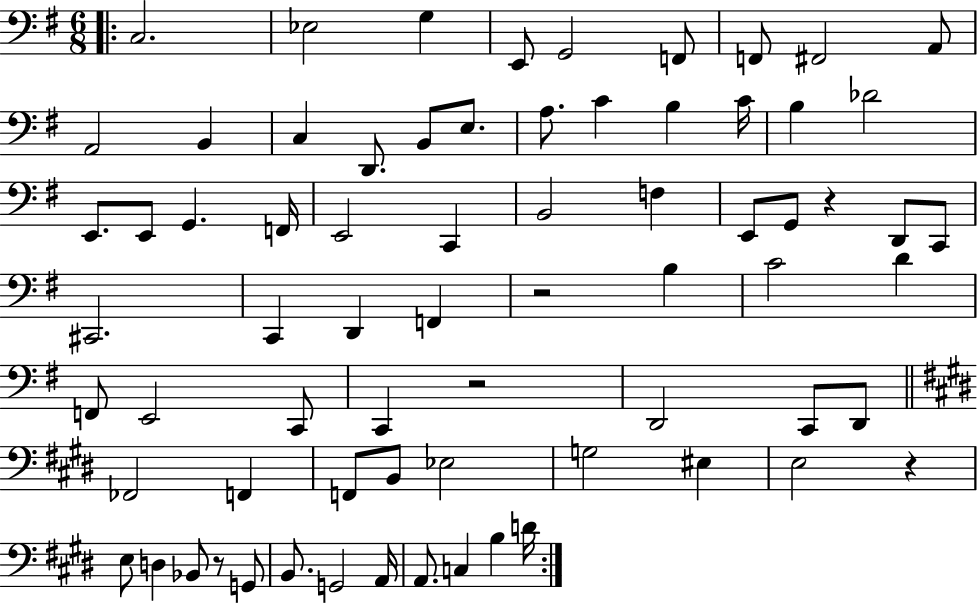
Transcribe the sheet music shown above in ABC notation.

X:1
T:
M:6/8
L:1/8
K:G clef=bass
|: C,6 | _E,4 G,2 | E,, G,,4 =F,, | =F,, ^F,,4 A,, |
A,,4 B,,2 | C,2 D,,3/2 B,, E,3/2 | A,3/2 C2 B,2 C/2 | B,2 _D4 |
E,,3/2 E,, G,,3 =F,,/2 | E,,4 C,,2 | B,,4 =F,2 | E,, G,, z2 D,, C,, |
^C,,6 | C,,2 D,,2 =F,,2 | z4 B,2 | C4 D2 |
=F,, E,,4 C,, | C,,2 z4 | D,,4 C,, D,, ||
K:E clef=bass
_F,,4 =F,,2 | =F,, B,, _E,4 | =G,4 ^E,2 | E,4 z2 |
E, =D,2 _B,, z =G,, | B,,3/2 =G,,4 A,,/2 | A,,3/2 =C,2 B,2 =D/2 :|